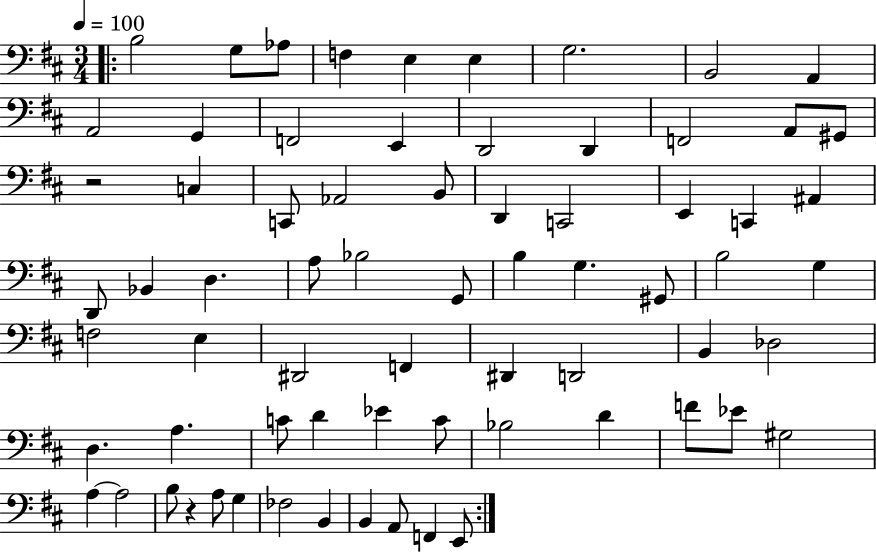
{
  \clef bass
  \numericTimeSignature
  \time 3/4
  \key d \major
  \tempo 4 = 100
  \repeat volta 2 { \bar ".|:" b2 g8 aes8 | f4 e4 e4 | g2. | b,2 a,4 | \break a,2 g,4 | f,2 e,4 | d,2 d,4 | f,2 a,8 gis,8 | \break r2 c4 | c,8 aes,2 b,8 | d,4 c,2 | e,4 c,4 ais,4 | \break d,8 bes,4 d4. | a8 bes2 g,8 | b4 g4. gis,8 | b2 g4 | \break f2 e4 | dis,2 f,4 | dis,4 d,2 | b,4 des2 | \break d4. a4. | c'8 d'4 ees'4 c'8 | bes2 d'4 | f'8 ees'8 gis2 | \break a4~ a2 | b8 r4 a8 g4 | fes2 b,4 | b,4 a,8 f,4 e,8 | \break }
}